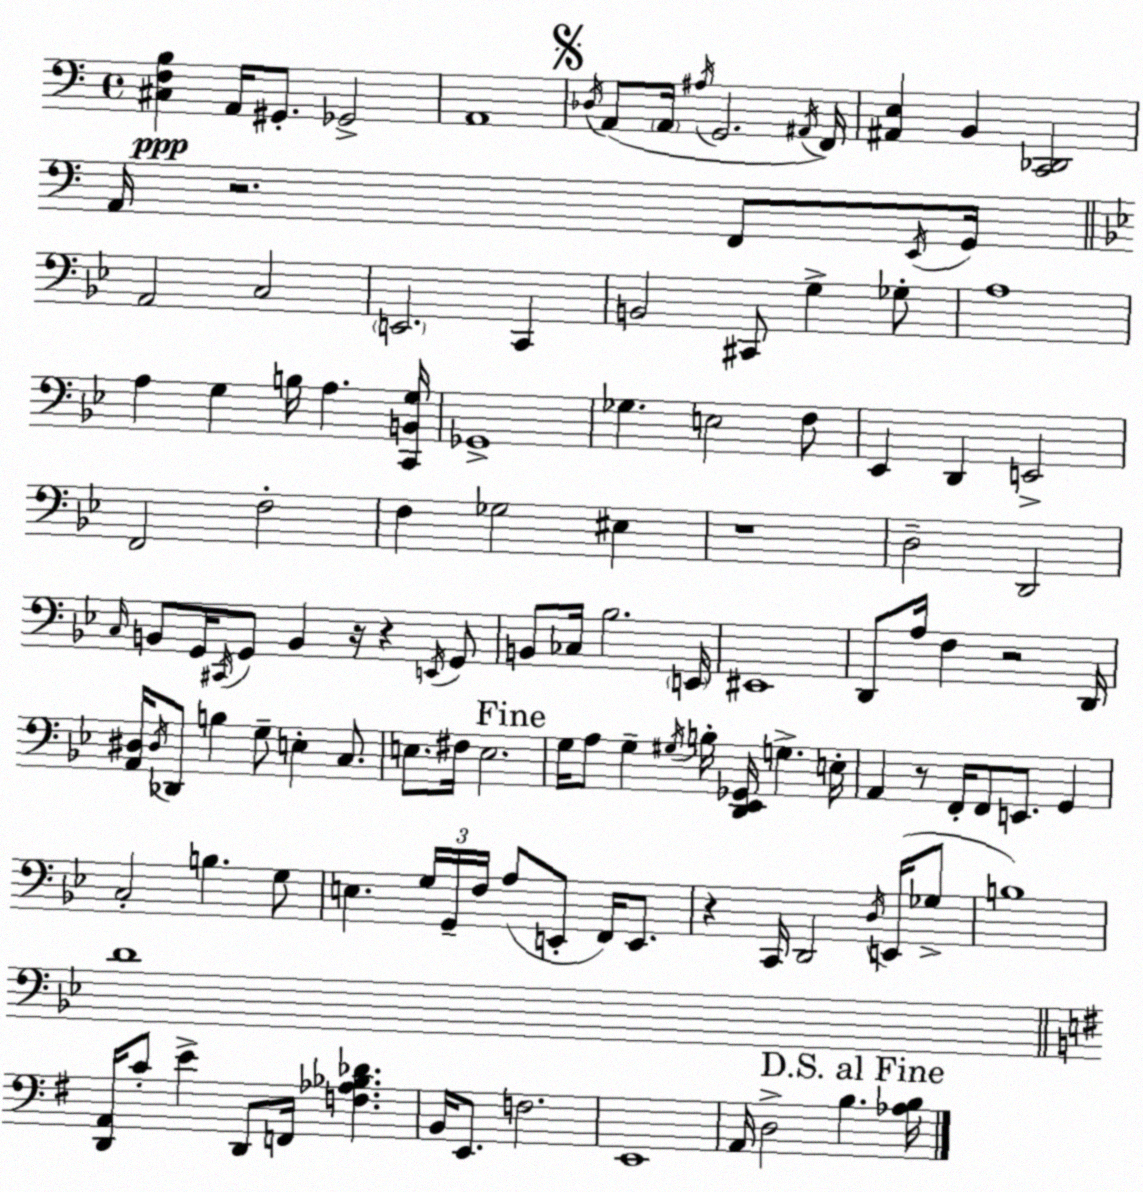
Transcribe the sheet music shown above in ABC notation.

X:1
T:
M:C
L:1/8
K:Am clef=bass
!ppp![^C,F,B,]2 A,,/2 .^G,,3/2 !accent!_G,,4 | A,,8 !segno!| {/_D,/2} (A,, A,,/2 {/^A,/2} G,,6 {/^A,,/2} F,,/2) | [^A,,E,]2 B,,2 [C,,_D,,]4 |
A,,/2 z6 F,, {/E,,/2} G,,/2 ||
K:Bb clef=bass
A,,4 C,4 | =E,,6 C,,2 | =B,,4 ^C,, !accent!G,2 ._G, | A,8 |
A,2 G,2 =B,/2 A,3 [C,,=B,,G,]/2 | !accent!_G,,8 | _G,3 =E,4 F, | E,,2 D,,2 !accent!=E,,4 |
F,,4 .F,4 | F,2 _G,4 ^E,2 | z8 | !tenuto!D,4 D,,4 |
{C,/2} =B,, G,,/2 {/^C,,/2} G,, =B,,2 z/2 z2 {/=E,,/2} G,, | =B,, _C,/2 _B,6 =E,,/2 | ^E,,8 | D,, A,/2 F,2 z4 D,,/2 |
[A,,^D,]/2 {/^D,/2} _D,, =B,2 !tenuto!G, .=E,2 C,3/2 | =E,3/2 ^F,/2 =E,6 "^Fine"| G,/2 A, !tenuto!G,2 {/^G,/2} .=B,/2 [D,,E,,_G,,]/2 !accent!=G,3 .=E,/2 | A,,2 z .F,,/2 F,, =E,,3/2 G,,2 |
.C,4 =B,3 G, | =E,3 (3G,/2 !tenuto!G,,/2 F,/2 (A, .=E,, F,,/2) =E,,3/2 | z2 C,,/2 D,,4 {/D,/2} (=E,,/2 !accent!_G, | =B,8) |
D8 ||
K:G clef=bass
[D,,A,,]/2 .C !accent!E2 D,, =F,,/2 [=F,_A,_B,_D]3 | B,,/2 E,,3/2 =F,6 | E,,8 | A,,/2 !accent!D,4 B,3 [_A,B,]/2 "^D.S. al Fine"|]